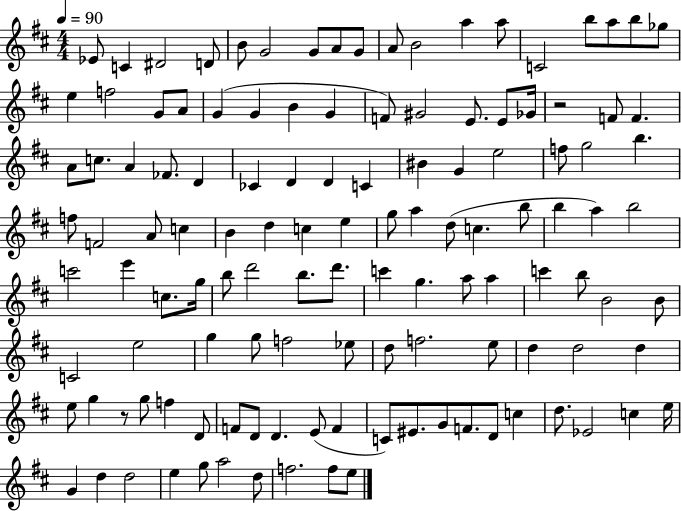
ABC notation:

X:1
T:
M:4/4
L:1/8
Q:1/4=90
K:D
_E =C2 ^D4 =D | B G4 G A G | A B4 a2 a | =C4 b a b _g |
e2 =f4 G A | (G2 G2 B2 G2 | =F) ^G4 E3/2 E _G/2 | z4 =F =F3 |
A =c3/2 A2 _F3/2 D2 | _C2 D2 D2 =C2 | ^B2 G2 e4 | =f g4 b3 |
=f =F4 A =c2 | B2 d2 =c2 e2 | g a2 (d =c3 b | b2 a2) b4 |
=c'4 e'2 =c3/2 g/2 | b d'4 b3/2 d'3/2 | =c'2 g3 a a2 | =c'2 b B4 B |
=C4 e4 | g2 g =f4 _e | d =f6 e | d2 d4 d2 |
e g2 z g =f2 D | =F D D3 (E =F2 | =C) ^E3/2 G =F3/2 D =c2 | d3/2 _E4 =c2 =e/2 |
G2 d2 d4 | e2 g a4 d | =f6 =f e |]